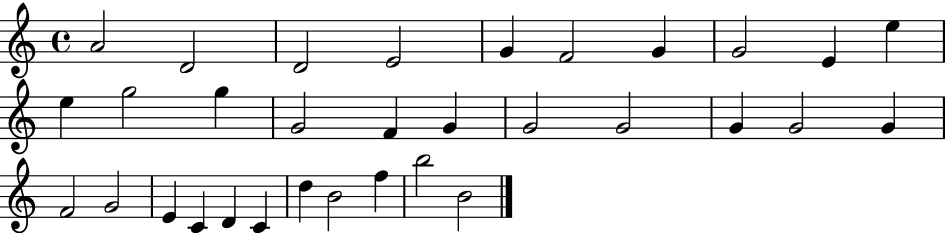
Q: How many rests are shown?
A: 0